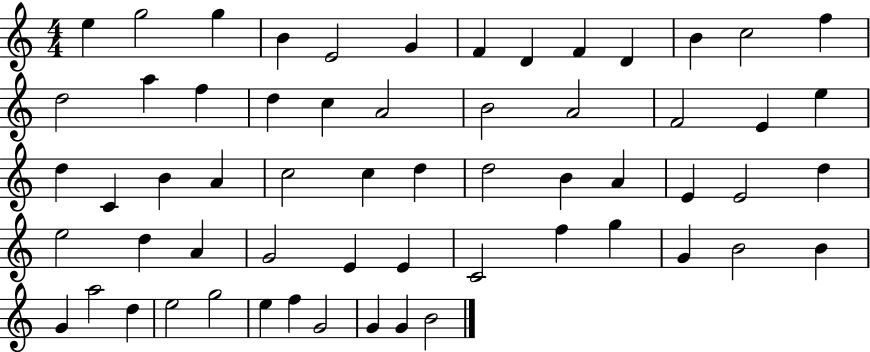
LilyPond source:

{
  \clef treble
  \numericTimeSignature
  \time 4/4
  \key c \major
  e''4 g''2 g''4 | b'4 e'2 g'4 | f'4 d'4 f'4 d'4 | b'4 c''2 f''4 | \break d''2 a''4 f''4 | d''4 c''4 a'2 | b'2 a'2 | f'2 e'4 e''4 | \break d''4 c'4 b'4 a'4 | c''2 c''4 d''4 | d''2 b'4 a'4 | e'4 e'2 d''4 | \break e''2 d''4 a'4 | g'2 e'4 e'4 | c'2 f''4 g''4 | g'4 b'2 b'4 | \break g'4 a''2 d''4 | e''2 g''2 | e''4 f''4 g'2 | g'4 g'4 b'2 | \break \bar "|."
}